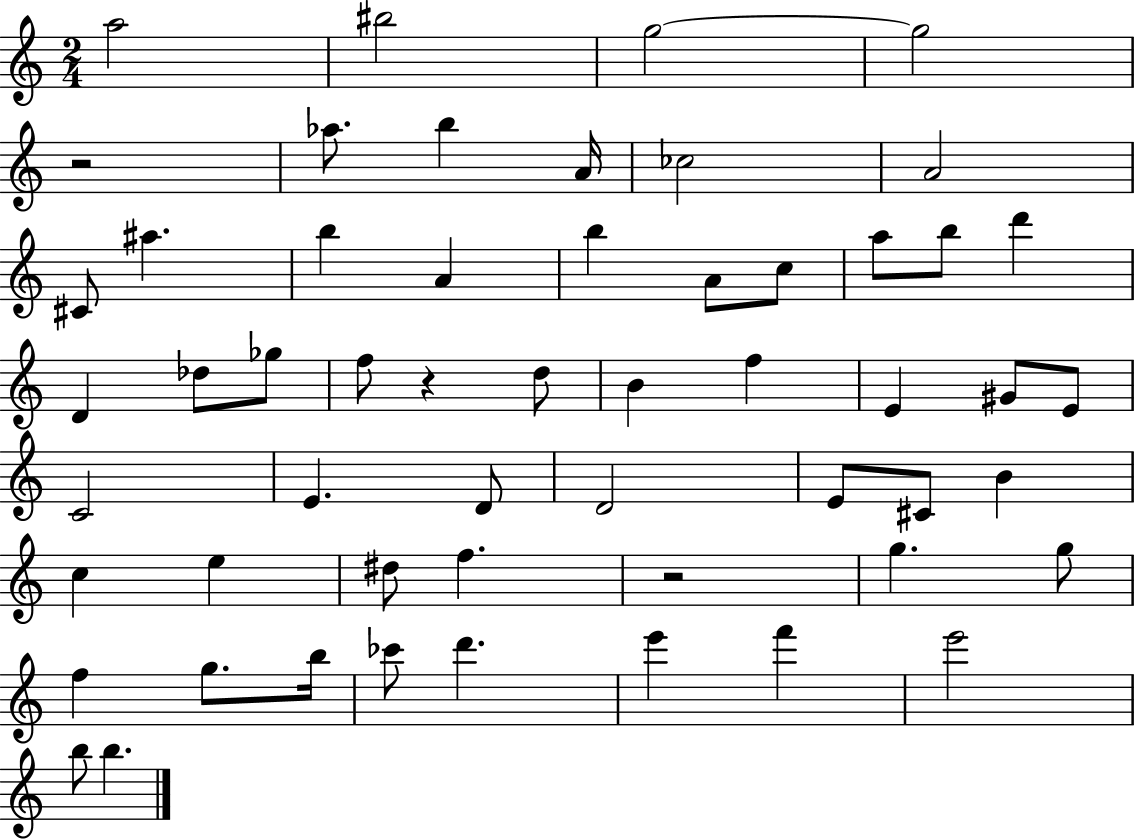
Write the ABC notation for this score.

X:1
T:
M:2/4
L:1/8
K:C
a4 | ^b4 | g4- | g4 |
z4 | _a3/2 b2 =A/2 | _c4 | A4 |
^C ^a3 | b2 A2 | b2 A c | a b d'2 |
D2 _d _g | f z2 d | B2 f2 | E2 ^G E |
C4 | E3 D | D4 | E ^C B2 |
c2 e2 | ^d f3 | z4 | g3 g |
f2 g3/2 b/2 | _c' d'3 | e'2 f'2 | e'4 |
b b3 |]